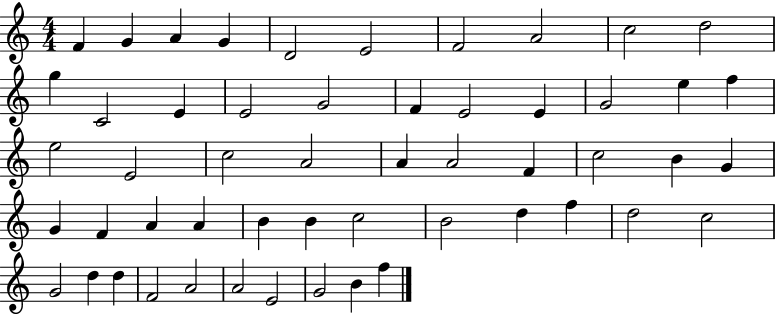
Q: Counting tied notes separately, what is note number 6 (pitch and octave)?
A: E4